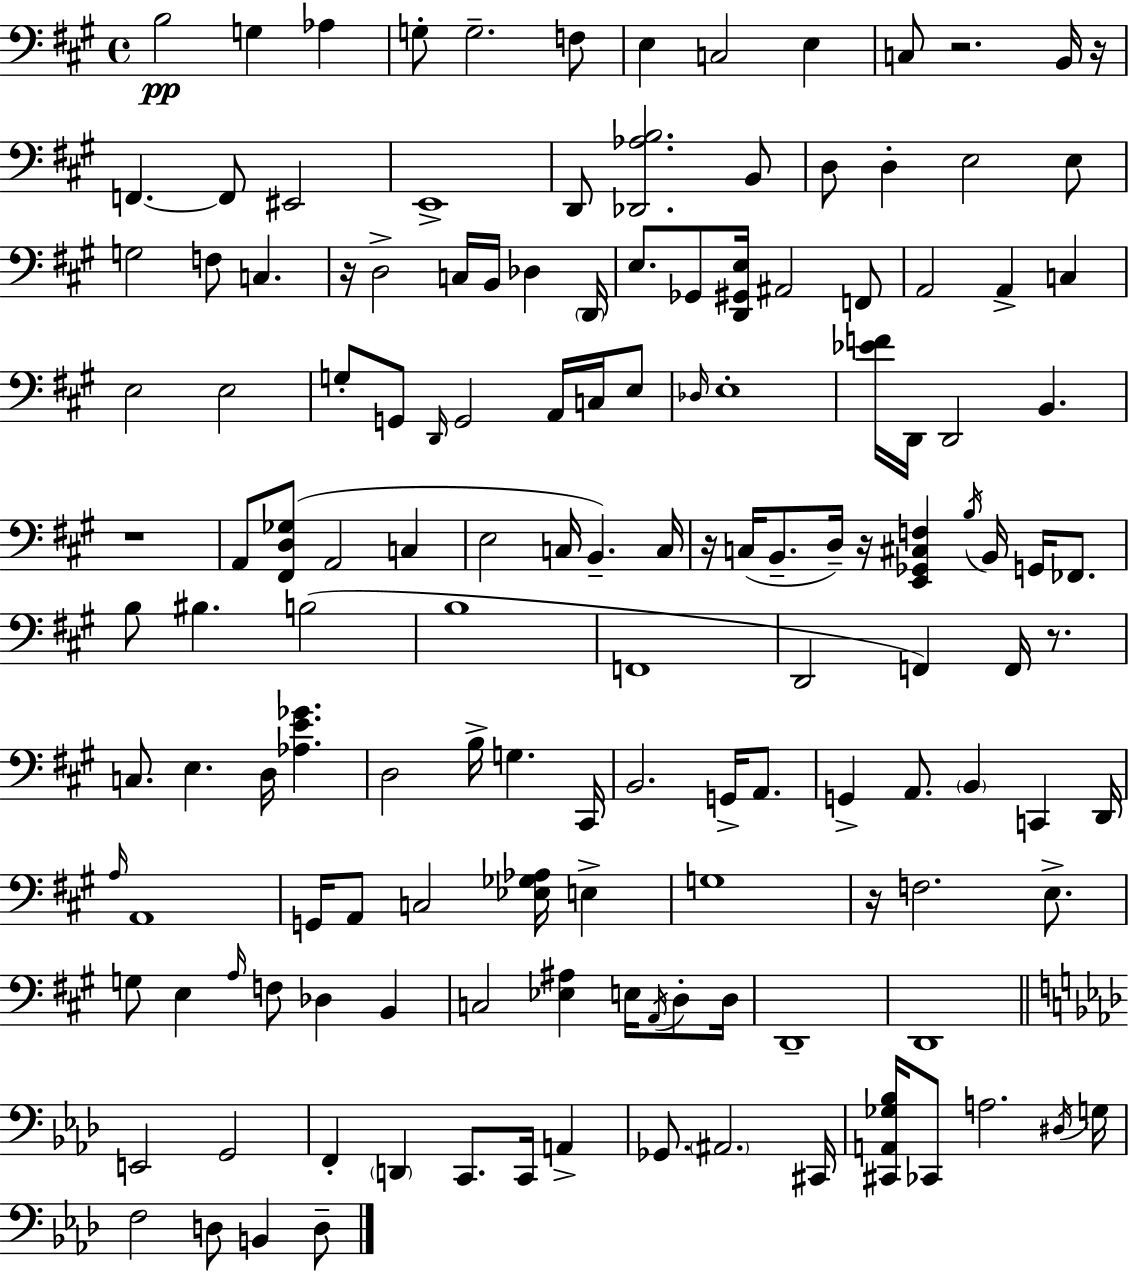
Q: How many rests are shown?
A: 8